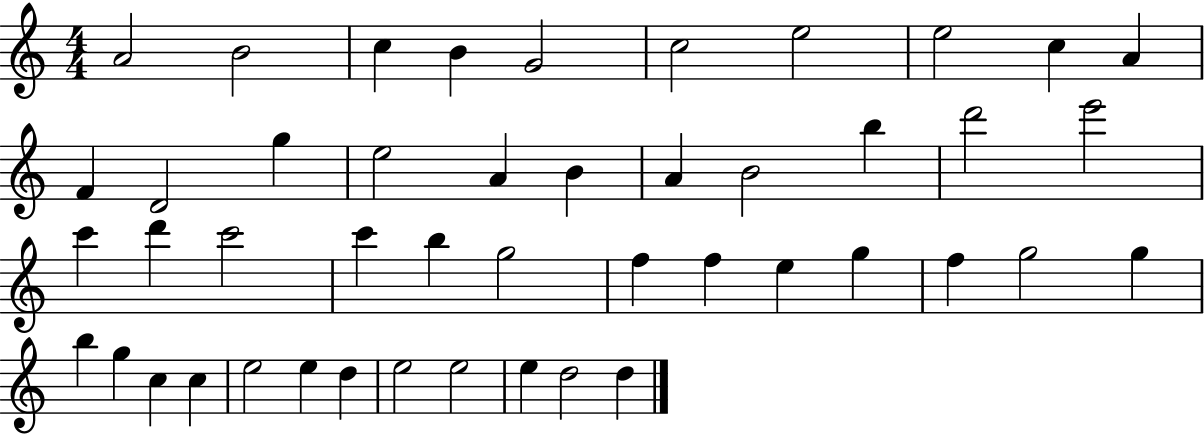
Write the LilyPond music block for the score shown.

{
  \clef treble
  \numericTimeSignature
  \time 4/4
  \key c \major
  a'2 b'2 | c''4 b'4 g'2 | c''2 e''2 | e''2 c''4 a'4 | \break f'4 d'2 g''4 | e''2 a'4 b'4 | a'4 b'2 b''4 | d'''2 e'''2 | \break c'''4 d'''4 c'''2 | c'''4 b''4 g''2 | f''4 f''4 e''4 g''4 | f''4 g''2 g''4 | \break b''4 g''4 c''4 c''4 | e''2 e''4 d''4 | e''2 e''2 | e''4 d''2 d''4 | \break \bar "|."
}